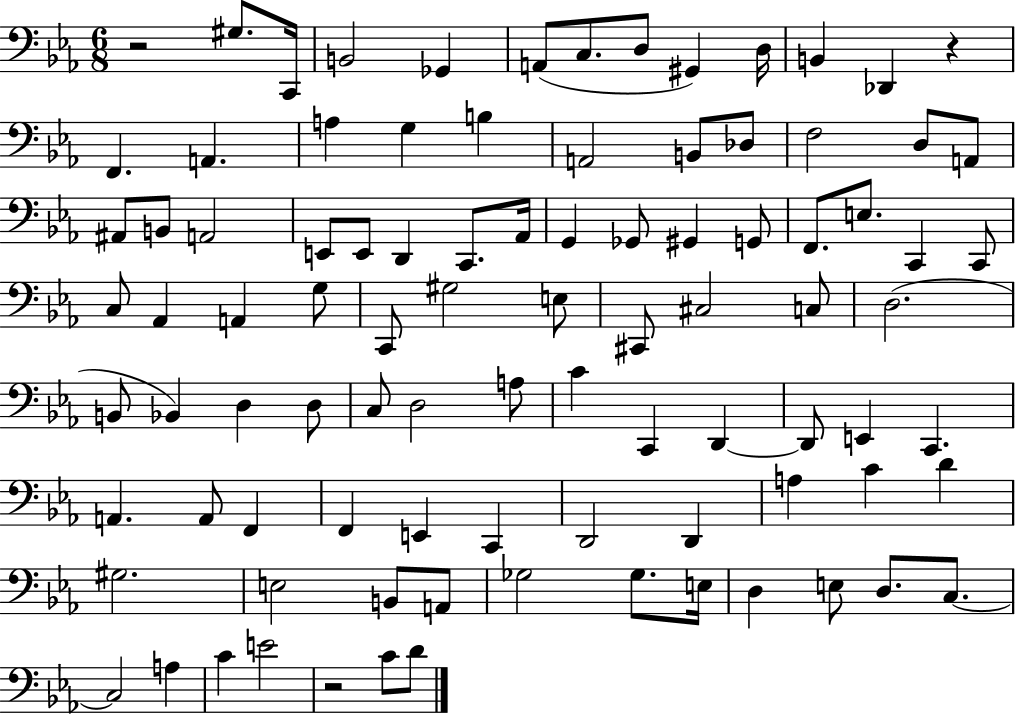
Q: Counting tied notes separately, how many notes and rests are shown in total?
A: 93